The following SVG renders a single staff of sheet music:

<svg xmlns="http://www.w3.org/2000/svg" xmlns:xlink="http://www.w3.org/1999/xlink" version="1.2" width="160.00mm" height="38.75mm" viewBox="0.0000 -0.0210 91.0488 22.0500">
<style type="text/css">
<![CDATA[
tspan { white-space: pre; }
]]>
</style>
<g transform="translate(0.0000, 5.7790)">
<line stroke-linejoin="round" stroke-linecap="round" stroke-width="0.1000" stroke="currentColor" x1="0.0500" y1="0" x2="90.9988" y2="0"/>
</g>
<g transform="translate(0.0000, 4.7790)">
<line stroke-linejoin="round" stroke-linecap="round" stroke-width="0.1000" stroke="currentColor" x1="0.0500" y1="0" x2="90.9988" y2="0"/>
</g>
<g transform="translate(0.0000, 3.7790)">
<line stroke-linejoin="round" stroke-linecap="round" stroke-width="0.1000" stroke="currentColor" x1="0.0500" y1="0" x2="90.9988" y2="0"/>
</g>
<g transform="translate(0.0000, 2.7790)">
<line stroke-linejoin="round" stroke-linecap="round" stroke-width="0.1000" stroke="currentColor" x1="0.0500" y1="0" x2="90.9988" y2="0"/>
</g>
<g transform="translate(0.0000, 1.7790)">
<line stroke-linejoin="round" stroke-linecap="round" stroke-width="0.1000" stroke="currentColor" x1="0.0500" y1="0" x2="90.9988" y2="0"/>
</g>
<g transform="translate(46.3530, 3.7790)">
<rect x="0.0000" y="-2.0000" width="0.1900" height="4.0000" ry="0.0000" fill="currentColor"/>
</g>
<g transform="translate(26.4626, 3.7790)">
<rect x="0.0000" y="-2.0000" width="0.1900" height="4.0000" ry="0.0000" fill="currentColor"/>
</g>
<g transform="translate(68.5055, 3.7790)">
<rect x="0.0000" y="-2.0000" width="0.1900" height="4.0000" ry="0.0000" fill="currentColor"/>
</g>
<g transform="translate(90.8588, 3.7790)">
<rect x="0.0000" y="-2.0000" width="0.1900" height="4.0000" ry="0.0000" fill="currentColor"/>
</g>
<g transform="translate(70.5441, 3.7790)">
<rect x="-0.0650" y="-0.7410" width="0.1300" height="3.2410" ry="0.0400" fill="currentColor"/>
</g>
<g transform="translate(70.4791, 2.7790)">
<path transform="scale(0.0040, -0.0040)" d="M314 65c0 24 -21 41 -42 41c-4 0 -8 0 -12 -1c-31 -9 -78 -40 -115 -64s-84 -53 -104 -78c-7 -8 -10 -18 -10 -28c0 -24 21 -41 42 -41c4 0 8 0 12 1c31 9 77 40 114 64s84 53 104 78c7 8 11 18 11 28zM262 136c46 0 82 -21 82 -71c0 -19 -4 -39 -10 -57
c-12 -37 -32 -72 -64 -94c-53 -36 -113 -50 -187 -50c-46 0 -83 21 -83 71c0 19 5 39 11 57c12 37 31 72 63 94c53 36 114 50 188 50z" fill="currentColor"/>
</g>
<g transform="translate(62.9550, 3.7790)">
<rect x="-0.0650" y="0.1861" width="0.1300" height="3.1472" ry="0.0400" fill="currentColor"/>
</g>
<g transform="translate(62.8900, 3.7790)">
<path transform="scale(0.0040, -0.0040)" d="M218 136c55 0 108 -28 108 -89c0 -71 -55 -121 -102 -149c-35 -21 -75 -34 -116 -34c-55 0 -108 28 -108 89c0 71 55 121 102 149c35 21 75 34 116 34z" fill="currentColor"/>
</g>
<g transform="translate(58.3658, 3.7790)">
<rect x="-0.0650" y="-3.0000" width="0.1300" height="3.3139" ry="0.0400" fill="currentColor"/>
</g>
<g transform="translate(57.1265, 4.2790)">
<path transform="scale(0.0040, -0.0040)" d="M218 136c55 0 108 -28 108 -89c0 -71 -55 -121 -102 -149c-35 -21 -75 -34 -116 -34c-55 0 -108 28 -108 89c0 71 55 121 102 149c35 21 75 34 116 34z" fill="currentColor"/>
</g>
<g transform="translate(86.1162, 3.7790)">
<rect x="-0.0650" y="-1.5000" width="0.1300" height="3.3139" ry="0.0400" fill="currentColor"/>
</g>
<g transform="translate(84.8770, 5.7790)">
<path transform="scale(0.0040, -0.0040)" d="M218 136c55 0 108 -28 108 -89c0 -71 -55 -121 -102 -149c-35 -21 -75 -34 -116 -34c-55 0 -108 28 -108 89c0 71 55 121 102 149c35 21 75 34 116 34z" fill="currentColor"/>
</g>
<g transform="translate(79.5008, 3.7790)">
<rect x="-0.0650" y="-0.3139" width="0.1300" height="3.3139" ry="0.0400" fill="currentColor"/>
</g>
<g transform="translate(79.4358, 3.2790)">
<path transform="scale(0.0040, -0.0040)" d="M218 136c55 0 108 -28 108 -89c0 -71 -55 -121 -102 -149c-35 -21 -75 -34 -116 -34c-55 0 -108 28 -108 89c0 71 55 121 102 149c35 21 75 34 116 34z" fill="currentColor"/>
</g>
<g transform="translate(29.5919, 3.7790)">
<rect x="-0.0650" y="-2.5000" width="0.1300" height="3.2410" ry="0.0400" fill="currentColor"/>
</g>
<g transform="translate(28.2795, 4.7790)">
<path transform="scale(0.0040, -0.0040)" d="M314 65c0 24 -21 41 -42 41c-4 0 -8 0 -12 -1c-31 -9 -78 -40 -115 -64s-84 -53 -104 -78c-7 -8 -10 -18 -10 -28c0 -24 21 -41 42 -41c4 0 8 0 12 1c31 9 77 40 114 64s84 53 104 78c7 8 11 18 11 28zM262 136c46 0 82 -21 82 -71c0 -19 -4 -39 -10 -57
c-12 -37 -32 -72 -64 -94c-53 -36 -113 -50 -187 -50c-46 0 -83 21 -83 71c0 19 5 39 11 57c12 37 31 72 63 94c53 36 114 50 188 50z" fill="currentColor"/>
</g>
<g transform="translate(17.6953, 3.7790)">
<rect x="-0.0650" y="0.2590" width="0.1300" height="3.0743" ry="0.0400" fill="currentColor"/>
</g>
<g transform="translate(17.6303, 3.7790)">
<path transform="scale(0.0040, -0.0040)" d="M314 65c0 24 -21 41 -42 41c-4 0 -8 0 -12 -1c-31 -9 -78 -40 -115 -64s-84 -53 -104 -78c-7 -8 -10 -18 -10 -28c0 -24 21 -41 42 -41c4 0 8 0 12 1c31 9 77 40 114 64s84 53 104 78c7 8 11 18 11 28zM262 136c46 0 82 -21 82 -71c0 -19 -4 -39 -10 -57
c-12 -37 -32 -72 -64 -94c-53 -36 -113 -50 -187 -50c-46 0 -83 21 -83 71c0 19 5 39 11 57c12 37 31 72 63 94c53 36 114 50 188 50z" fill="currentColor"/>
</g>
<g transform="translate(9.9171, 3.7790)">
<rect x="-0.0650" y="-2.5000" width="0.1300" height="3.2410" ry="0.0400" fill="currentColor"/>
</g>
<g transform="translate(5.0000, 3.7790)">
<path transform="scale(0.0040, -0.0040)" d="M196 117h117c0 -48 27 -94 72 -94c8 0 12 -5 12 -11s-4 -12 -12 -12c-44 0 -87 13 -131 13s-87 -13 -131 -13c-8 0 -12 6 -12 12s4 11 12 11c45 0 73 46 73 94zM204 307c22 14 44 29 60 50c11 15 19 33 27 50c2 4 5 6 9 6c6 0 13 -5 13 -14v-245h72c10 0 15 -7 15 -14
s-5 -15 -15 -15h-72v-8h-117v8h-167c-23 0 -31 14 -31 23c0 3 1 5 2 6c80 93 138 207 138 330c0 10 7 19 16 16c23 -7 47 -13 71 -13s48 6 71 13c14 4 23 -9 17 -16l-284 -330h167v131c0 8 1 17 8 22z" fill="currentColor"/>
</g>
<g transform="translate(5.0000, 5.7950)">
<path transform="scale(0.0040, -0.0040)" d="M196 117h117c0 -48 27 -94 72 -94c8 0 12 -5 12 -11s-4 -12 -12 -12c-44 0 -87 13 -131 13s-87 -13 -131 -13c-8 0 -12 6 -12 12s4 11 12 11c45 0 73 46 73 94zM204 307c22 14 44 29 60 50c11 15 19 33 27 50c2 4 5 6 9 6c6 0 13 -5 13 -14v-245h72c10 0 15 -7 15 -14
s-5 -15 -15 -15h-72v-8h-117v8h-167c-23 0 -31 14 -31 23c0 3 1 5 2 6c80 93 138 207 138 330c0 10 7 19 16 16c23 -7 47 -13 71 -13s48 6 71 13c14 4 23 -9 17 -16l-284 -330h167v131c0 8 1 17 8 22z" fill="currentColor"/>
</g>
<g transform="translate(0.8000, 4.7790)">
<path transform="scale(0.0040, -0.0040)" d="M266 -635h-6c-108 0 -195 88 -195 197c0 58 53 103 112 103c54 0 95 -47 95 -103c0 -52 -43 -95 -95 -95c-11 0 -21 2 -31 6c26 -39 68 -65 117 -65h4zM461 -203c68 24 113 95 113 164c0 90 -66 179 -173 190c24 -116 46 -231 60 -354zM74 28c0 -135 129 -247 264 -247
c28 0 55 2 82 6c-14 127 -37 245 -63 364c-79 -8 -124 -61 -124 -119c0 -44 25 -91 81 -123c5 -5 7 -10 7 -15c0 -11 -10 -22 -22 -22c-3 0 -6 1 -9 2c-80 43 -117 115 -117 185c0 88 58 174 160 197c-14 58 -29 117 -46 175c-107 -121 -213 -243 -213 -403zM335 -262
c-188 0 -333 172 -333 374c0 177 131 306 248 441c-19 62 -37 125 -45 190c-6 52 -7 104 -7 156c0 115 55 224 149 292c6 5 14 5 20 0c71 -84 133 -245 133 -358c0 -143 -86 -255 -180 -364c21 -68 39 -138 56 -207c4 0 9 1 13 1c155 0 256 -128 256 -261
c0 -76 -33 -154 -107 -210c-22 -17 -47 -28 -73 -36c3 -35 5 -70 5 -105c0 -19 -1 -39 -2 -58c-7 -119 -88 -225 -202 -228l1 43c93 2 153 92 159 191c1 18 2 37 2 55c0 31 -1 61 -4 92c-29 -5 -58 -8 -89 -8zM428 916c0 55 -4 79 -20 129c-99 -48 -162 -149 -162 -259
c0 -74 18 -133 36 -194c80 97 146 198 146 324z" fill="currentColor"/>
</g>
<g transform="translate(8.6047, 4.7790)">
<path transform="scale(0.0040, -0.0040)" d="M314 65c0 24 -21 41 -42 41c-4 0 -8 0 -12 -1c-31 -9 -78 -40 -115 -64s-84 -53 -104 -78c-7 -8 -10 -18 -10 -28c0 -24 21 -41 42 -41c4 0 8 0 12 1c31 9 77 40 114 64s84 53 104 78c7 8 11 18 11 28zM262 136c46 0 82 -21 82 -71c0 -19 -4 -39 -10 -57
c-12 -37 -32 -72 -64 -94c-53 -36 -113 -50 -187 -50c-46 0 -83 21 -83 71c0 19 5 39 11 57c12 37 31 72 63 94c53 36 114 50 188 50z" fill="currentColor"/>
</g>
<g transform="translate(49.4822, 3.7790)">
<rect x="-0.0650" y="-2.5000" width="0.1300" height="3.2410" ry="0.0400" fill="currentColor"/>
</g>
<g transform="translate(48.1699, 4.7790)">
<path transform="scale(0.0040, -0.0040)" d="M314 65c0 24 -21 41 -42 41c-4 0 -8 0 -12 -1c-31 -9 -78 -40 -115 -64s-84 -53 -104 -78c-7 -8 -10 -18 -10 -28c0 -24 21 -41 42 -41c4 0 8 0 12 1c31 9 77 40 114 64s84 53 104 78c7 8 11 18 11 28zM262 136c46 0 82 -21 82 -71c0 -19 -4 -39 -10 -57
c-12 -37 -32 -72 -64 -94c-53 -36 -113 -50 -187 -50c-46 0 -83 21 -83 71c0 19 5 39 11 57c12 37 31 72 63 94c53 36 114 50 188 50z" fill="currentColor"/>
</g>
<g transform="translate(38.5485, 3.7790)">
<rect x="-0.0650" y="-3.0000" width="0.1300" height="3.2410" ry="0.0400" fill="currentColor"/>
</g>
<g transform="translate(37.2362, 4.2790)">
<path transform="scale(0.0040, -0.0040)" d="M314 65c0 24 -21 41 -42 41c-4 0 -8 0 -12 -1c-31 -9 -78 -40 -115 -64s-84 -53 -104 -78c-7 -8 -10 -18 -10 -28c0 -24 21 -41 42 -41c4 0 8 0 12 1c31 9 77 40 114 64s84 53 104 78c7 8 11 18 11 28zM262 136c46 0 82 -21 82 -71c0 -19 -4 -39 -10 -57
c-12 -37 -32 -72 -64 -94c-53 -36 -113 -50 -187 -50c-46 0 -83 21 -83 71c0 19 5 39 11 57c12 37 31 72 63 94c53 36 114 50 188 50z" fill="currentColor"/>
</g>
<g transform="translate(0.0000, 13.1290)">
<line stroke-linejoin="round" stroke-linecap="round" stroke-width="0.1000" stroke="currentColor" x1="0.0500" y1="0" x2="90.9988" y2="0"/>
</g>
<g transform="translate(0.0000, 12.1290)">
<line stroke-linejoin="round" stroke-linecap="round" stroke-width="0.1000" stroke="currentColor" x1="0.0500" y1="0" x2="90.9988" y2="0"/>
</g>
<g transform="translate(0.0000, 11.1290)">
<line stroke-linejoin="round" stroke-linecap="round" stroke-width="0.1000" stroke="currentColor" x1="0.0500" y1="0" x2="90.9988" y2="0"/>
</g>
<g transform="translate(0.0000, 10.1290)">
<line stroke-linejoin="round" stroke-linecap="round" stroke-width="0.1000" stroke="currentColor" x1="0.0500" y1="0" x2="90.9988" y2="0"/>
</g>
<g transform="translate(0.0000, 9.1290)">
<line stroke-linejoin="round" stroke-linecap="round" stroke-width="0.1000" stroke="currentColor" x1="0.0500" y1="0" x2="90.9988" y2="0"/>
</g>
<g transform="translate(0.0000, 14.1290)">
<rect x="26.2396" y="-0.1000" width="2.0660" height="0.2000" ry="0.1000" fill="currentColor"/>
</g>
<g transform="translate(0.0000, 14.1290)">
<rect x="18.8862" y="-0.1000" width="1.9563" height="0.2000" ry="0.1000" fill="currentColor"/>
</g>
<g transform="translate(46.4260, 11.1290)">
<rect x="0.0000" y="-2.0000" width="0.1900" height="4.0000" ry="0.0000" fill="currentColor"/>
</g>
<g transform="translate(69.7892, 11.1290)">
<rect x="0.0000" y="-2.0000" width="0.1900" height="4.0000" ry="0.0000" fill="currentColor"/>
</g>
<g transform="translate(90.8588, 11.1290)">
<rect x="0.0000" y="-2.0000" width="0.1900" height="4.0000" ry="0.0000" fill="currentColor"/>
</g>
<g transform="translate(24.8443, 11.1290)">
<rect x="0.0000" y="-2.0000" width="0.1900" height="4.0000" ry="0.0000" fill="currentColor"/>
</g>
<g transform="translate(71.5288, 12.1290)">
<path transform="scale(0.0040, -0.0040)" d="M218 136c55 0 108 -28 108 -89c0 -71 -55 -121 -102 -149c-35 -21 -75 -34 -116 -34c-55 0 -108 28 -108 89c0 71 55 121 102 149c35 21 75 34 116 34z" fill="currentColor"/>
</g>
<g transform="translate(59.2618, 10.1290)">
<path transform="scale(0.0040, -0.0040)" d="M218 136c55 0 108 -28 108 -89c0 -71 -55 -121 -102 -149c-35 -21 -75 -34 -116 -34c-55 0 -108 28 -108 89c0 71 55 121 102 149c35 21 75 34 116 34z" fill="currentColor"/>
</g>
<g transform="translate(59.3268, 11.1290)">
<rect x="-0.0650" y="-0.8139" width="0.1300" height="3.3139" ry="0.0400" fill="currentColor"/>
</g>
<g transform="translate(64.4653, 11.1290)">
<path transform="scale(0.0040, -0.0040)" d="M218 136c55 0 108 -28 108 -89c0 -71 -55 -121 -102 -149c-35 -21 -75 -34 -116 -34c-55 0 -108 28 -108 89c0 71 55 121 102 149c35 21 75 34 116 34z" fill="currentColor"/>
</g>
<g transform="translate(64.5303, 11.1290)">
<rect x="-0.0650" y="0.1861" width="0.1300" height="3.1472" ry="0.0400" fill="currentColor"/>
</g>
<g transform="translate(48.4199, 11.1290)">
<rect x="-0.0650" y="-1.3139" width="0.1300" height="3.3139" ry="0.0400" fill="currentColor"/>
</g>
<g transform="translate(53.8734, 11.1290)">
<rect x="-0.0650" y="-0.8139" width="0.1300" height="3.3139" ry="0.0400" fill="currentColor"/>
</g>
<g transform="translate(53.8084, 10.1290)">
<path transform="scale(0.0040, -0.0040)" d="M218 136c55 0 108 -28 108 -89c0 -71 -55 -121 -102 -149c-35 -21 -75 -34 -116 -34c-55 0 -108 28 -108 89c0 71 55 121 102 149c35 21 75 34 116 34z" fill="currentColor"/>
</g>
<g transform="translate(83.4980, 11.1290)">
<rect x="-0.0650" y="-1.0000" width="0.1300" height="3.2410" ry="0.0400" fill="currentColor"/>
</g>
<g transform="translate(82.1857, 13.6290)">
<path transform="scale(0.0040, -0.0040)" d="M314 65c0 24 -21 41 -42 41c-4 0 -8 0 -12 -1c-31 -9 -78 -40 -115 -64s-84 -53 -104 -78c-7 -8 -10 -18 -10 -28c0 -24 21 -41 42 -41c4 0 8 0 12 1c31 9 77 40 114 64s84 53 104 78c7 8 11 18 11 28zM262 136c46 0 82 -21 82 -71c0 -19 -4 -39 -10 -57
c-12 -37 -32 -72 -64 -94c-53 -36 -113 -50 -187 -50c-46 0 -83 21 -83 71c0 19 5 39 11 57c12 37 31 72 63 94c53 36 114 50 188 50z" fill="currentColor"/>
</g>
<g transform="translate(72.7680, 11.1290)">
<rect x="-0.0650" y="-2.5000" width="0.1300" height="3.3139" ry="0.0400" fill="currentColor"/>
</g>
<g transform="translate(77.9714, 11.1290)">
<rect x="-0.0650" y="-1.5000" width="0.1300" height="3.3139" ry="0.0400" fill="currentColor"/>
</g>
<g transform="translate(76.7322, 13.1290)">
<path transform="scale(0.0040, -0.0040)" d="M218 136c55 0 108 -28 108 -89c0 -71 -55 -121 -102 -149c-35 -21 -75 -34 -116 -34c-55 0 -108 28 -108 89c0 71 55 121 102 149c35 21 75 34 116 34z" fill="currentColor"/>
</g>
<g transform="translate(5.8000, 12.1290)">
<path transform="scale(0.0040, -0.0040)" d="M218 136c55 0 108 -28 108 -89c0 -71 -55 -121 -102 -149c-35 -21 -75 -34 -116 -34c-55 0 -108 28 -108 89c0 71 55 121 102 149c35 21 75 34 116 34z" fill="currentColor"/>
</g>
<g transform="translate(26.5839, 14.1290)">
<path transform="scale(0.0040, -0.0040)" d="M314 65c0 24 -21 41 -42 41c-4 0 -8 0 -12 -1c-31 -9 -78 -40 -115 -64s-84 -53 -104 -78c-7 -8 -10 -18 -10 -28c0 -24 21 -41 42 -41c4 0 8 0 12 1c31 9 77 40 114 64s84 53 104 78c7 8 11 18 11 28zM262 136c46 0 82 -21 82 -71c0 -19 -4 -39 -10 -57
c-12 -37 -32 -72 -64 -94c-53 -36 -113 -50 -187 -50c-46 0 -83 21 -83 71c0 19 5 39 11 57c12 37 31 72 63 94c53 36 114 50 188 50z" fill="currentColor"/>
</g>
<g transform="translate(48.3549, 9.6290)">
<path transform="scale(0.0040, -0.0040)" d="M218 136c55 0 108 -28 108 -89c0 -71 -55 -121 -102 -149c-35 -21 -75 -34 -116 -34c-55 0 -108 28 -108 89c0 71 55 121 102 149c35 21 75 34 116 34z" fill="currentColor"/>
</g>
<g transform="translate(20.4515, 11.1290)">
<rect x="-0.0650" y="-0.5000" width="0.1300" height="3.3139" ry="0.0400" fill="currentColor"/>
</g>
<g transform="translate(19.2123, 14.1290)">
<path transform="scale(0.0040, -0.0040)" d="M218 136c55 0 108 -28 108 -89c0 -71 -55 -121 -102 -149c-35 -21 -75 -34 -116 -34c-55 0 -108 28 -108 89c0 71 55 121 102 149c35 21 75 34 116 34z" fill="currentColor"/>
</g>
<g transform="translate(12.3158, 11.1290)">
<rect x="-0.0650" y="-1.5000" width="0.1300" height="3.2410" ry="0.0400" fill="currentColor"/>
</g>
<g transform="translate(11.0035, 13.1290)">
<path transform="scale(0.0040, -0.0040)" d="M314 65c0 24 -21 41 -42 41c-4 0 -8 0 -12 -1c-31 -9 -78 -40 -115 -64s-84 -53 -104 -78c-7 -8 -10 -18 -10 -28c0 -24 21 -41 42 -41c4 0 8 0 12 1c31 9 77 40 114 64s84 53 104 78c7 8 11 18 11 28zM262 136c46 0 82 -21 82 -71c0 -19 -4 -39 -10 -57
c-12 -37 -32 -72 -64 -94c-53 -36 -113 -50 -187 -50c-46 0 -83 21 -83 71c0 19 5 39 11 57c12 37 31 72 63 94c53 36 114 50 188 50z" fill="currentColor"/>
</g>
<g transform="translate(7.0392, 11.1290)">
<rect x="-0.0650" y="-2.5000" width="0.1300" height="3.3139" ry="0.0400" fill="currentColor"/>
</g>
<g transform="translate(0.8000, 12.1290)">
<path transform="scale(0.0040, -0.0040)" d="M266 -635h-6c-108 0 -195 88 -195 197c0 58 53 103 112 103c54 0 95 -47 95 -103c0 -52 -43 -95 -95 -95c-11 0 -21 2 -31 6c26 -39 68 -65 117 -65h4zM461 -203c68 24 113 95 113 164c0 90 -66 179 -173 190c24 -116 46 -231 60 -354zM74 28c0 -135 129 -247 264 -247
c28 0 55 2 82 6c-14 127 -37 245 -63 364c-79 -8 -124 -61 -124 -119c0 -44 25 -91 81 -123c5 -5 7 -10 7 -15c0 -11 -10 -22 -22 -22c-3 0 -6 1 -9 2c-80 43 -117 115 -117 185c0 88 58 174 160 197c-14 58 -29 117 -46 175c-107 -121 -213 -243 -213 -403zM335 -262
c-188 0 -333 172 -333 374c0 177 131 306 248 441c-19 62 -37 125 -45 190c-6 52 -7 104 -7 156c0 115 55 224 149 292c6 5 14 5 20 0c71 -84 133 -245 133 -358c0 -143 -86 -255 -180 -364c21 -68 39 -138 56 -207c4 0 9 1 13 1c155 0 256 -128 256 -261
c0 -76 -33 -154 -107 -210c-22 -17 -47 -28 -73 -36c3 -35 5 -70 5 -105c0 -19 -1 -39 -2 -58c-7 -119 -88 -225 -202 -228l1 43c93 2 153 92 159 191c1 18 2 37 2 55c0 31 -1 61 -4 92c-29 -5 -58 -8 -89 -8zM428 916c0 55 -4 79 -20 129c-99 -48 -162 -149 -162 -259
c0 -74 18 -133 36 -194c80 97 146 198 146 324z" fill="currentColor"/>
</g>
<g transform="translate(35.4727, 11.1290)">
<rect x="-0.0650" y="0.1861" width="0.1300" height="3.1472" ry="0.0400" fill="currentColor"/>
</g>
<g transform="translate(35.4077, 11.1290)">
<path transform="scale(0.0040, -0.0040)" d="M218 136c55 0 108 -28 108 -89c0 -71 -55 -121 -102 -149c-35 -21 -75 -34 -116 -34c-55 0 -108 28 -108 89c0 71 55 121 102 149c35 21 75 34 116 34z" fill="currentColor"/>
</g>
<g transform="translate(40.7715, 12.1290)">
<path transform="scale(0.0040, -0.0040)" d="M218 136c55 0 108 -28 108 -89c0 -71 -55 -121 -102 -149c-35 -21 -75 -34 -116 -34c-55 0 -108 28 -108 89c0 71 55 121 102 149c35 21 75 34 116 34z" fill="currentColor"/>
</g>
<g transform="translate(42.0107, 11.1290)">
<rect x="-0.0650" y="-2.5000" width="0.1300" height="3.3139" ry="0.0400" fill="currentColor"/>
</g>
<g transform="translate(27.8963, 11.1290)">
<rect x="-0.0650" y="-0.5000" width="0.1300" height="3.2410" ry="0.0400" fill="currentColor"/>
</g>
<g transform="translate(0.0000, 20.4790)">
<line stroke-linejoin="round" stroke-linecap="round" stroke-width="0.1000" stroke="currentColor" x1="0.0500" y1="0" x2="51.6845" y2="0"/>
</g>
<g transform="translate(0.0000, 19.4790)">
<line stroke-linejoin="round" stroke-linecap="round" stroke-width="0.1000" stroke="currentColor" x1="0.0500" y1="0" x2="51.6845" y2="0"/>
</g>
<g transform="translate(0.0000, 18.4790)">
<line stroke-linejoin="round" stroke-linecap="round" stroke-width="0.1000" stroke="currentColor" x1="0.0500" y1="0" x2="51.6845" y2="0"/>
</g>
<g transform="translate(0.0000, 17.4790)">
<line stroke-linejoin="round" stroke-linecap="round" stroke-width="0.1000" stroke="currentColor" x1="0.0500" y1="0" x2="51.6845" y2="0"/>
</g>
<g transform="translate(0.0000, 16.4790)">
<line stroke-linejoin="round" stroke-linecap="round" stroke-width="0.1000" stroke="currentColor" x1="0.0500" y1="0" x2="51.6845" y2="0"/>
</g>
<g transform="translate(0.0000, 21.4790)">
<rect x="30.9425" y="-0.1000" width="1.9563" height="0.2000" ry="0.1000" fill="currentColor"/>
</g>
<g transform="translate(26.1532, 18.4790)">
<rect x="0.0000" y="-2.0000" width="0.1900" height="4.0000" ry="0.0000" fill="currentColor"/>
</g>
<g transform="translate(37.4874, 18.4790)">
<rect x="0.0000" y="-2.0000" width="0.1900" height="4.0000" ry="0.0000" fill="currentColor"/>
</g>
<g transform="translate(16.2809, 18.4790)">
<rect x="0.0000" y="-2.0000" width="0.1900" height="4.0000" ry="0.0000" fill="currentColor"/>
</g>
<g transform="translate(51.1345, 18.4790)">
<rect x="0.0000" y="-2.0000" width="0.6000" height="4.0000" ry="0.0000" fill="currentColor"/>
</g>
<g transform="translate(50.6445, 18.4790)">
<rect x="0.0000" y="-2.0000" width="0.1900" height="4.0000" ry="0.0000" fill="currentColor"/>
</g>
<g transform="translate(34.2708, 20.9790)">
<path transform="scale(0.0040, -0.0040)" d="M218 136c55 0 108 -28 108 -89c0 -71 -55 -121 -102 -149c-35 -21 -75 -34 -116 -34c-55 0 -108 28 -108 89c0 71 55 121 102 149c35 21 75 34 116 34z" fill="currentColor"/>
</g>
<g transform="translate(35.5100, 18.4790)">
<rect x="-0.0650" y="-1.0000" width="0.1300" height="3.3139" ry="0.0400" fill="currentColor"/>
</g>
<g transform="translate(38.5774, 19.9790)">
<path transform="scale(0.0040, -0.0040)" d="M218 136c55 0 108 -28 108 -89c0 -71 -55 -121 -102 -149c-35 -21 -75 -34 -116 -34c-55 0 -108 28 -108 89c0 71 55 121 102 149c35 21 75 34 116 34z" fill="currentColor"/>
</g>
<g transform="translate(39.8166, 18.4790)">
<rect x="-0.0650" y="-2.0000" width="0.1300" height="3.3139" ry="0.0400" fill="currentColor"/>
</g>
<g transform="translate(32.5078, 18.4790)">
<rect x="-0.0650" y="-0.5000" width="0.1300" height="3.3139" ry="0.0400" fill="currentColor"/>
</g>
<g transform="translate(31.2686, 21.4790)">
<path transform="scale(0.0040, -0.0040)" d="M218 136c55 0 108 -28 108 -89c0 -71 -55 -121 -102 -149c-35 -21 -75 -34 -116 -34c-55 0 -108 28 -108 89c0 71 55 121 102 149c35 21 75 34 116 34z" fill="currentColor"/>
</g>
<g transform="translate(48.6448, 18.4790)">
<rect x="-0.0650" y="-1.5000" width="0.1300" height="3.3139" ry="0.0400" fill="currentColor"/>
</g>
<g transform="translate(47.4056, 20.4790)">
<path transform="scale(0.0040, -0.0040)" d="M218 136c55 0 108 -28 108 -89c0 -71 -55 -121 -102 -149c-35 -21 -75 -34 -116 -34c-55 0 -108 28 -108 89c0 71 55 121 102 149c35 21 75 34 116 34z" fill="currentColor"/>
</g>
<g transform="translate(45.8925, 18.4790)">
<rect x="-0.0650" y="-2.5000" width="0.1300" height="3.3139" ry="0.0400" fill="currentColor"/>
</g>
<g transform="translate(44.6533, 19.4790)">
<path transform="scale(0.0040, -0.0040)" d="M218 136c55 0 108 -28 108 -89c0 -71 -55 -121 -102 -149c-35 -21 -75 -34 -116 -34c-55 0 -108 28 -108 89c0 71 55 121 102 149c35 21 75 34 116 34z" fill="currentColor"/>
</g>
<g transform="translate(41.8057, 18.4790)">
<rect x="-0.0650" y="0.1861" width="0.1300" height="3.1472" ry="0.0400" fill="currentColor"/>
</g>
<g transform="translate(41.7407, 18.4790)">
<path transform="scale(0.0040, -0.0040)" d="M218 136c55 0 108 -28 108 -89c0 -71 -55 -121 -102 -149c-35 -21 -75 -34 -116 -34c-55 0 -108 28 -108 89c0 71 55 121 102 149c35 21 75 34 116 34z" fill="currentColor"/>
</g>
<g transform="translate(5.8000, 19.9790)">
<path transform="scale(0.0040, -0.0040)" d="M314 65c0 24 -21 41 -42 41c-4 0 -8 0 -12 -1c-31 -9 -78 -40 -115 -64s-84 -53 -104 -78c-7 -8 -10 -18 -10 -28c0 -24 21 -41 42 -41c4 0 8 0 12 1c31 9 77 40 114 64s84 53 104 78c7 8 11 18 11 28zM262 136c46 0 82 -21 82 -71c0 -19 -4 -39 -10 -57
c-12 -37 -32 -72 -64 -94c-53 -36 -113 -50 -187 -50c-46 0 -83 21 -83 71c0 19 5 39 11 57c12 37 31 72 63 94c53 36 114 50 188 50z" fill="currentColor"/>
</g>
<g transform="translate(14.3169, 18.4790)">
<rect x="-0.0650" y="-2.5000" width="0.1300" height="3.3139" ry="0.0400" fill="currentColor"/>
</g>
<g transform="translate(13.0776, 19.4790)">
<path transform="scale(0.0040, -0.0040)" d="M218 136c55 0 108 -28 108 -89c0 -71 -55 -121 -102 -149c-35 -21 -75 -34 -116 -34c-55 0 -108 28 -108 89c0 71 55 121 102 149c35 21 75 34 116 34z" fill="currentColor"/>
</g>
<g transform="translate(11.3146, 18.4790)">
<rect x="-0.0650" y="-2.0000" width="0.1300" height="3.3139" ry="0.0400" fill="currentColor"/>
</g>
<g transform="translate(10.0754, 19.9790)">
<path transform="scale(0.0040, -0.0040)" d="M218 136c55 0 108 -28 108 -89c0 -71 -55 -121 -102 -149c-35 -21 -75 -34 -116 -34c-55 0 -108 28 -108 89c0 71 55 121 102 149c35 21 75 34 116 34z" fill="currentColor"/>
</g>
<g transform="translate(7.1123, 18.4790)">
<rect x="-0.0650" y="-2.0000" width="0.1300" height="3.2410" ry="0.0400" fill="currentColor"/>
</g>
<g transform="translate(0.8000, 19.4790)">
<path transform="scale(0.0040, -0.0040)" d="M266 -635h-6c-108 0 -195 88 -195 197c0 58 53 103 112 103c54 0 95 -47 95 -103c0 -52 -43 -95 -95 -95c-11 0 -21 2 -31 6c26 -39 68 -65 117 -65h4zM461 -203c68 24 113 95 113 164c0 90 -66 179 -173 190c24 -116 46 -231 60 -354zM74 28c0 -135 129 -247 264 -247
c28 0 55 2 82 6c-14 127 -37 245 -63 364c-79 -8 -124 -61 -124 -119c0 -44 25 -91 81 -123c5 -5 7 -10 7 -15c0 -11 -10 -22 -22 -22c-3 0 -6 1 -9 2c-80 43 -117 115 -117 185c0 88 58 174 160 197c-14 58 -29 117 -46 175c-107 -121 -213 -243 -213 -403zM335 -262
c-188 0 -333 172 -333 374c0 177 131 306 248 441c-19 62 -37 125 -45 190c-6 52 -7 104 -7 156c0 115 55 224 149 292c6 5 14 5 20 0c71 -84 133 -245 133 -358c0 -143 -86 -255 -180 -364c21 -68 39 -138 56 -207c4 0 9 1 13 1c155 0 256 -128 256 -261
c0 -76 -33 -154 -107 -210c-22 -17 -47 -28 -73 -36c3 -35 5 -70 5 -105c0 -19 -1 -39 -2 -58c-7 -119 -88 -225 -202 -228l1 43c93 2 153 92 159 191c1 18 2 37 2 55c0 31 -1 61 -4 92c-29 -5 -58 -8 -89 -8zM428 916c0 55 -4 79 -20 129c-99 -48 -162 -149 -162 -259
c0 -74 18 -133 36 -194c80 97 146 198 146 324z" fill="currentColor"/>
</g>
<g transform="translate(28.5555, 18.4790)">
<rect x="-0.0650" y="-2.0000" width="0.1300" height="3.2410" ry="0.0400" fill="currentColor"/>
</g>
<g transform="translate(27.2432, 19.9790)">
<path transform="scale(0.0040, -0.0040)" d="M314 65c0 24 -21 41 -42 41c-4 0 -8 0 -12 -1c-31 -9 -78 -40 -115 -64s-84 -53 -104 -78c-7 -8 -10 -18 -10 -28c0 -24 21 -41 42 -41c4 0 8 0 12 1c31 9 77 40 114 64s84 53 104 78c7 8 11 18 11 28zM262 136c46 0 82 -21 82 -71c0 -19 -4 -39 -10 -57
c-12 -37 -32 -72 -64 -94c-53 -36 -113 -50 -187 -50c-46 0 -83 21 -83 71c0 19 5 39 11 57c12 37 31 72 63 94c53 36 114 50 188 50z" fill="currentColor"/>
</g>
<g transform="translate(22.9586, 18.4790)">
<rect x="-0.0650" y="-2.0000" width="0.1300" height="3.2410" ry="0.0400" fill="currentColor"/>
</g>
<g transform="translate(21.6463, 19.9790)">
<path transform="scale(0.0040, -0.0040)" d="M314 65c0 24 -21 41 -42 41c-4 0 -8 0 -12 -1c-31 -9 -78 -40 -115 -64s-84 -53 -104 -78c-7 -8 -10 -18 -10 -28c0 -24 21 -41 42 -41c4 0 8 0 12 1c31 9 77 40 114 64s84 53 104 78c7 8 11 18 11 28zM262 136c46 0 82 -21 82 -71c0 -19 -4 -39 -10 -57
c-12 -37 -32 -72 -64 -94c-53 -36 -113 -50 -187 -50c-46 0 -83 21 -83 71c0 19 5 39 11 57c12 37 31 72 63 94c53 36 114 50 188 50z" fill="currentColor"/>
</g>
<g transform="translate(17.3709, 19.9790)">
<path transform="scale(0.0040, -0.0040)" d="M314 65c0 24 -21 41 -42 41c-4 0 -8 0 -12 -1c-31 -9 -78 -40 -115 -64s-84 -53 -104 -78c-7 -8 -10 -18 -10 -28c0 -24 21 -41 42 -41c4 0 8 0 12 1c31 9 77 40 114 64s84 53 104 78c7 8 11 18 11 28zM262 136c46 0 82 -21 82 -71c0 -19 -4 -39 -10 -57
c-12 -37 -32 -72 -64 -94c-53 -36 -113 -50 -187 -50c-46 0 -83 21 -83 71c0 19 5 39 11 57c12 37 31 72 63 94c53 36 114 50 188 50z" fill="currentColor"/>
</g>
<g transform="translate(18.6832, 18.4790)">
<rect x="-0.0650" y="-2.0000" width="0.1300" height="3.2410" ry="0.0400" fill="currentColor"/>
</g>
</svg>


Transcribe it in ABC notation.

X:1
T:
M:4/4
L:1/8
K:C
G4 B4 | G4 A4 | G4 A2 B2 | d4 c2 E2 |
G2 E4 C2 | C4 B2 G2 | e2 d2 d2 B2 | G2 E2 D4 |
F4 F2 G2 | F4 F4 | F4 C2 D2 | F2 B2 G2 E2 |]